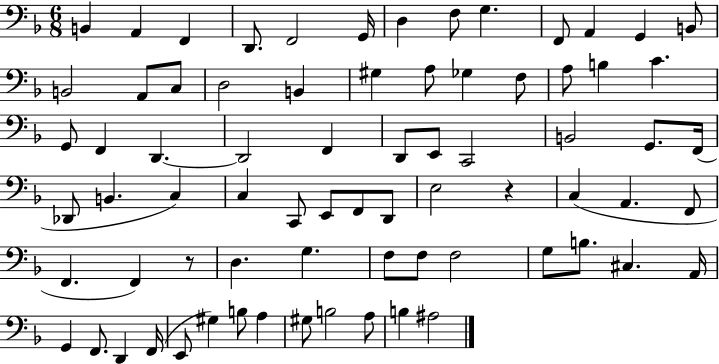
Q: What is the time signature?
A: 6/8